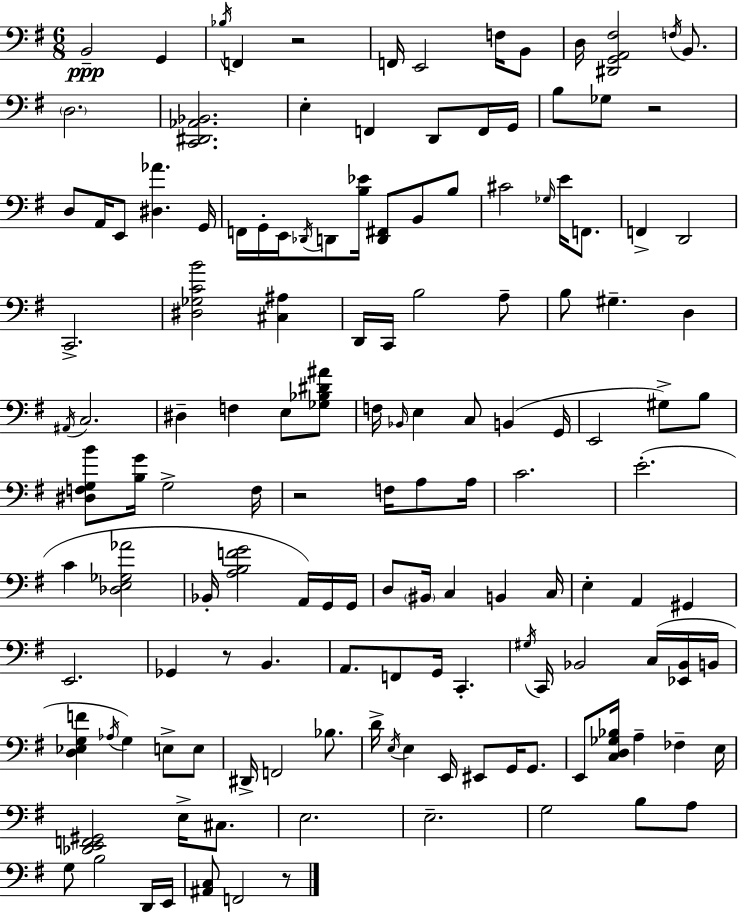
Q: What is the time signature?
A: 6/8